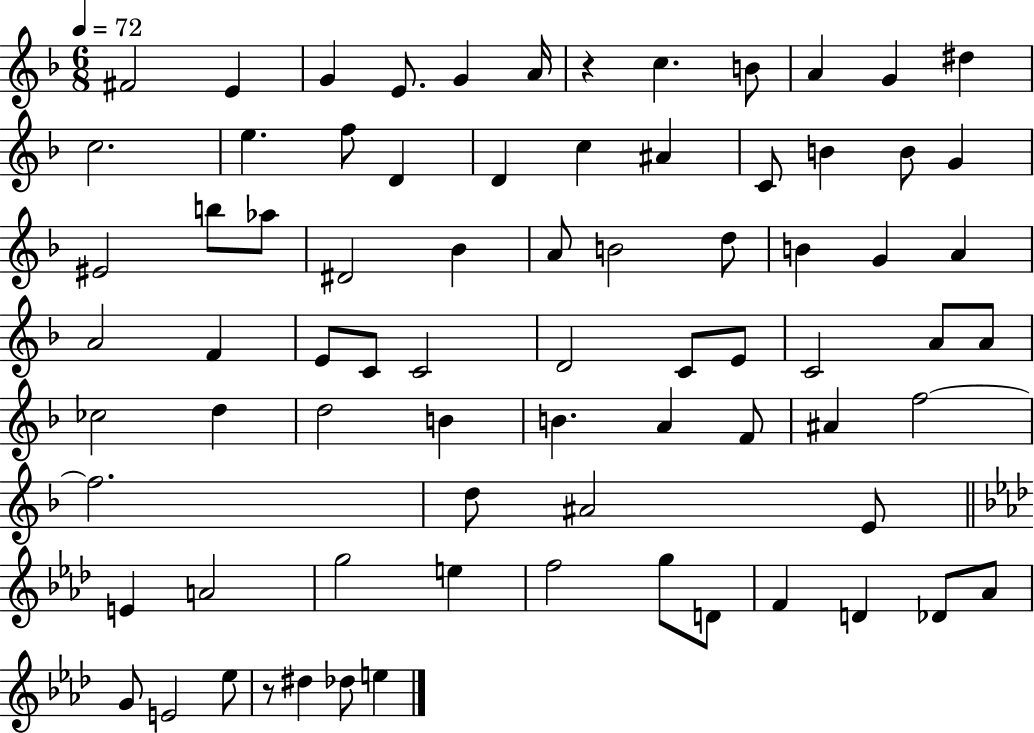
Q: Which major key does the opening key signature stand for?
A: F major